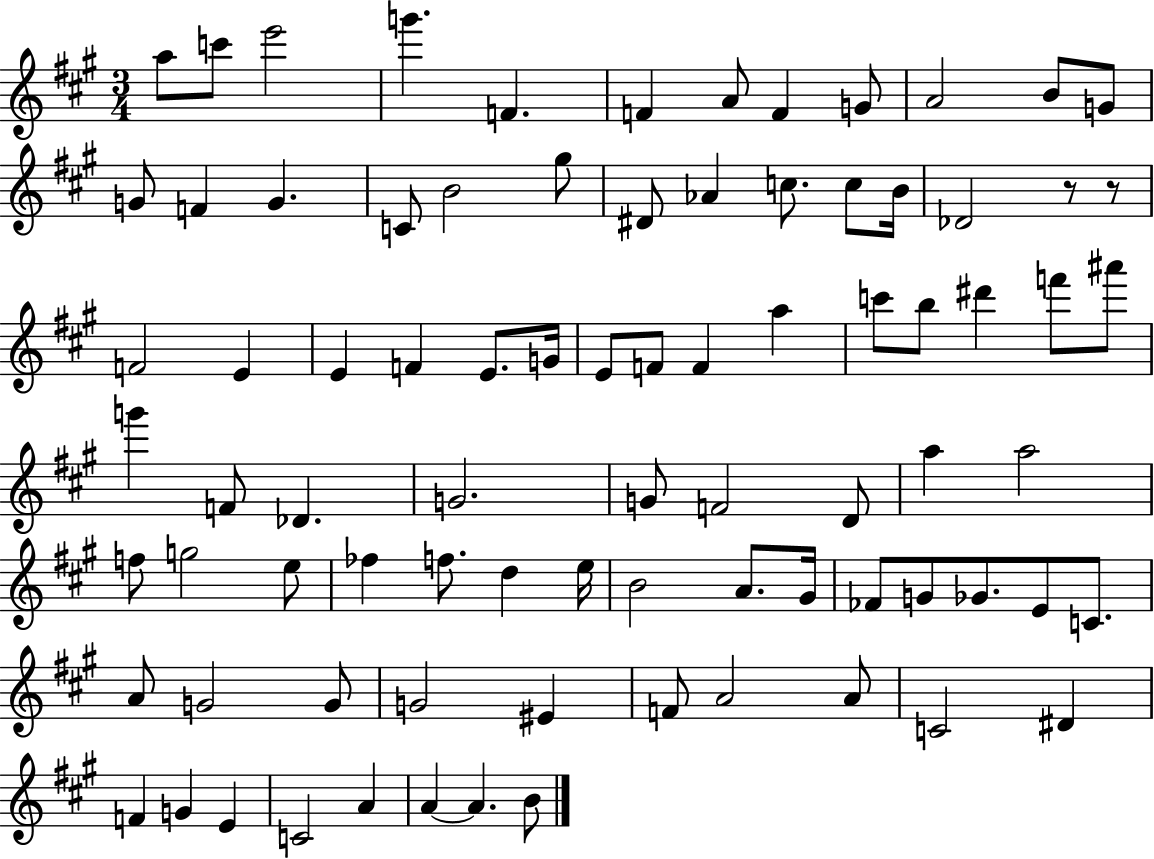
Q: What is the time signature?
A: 3/4